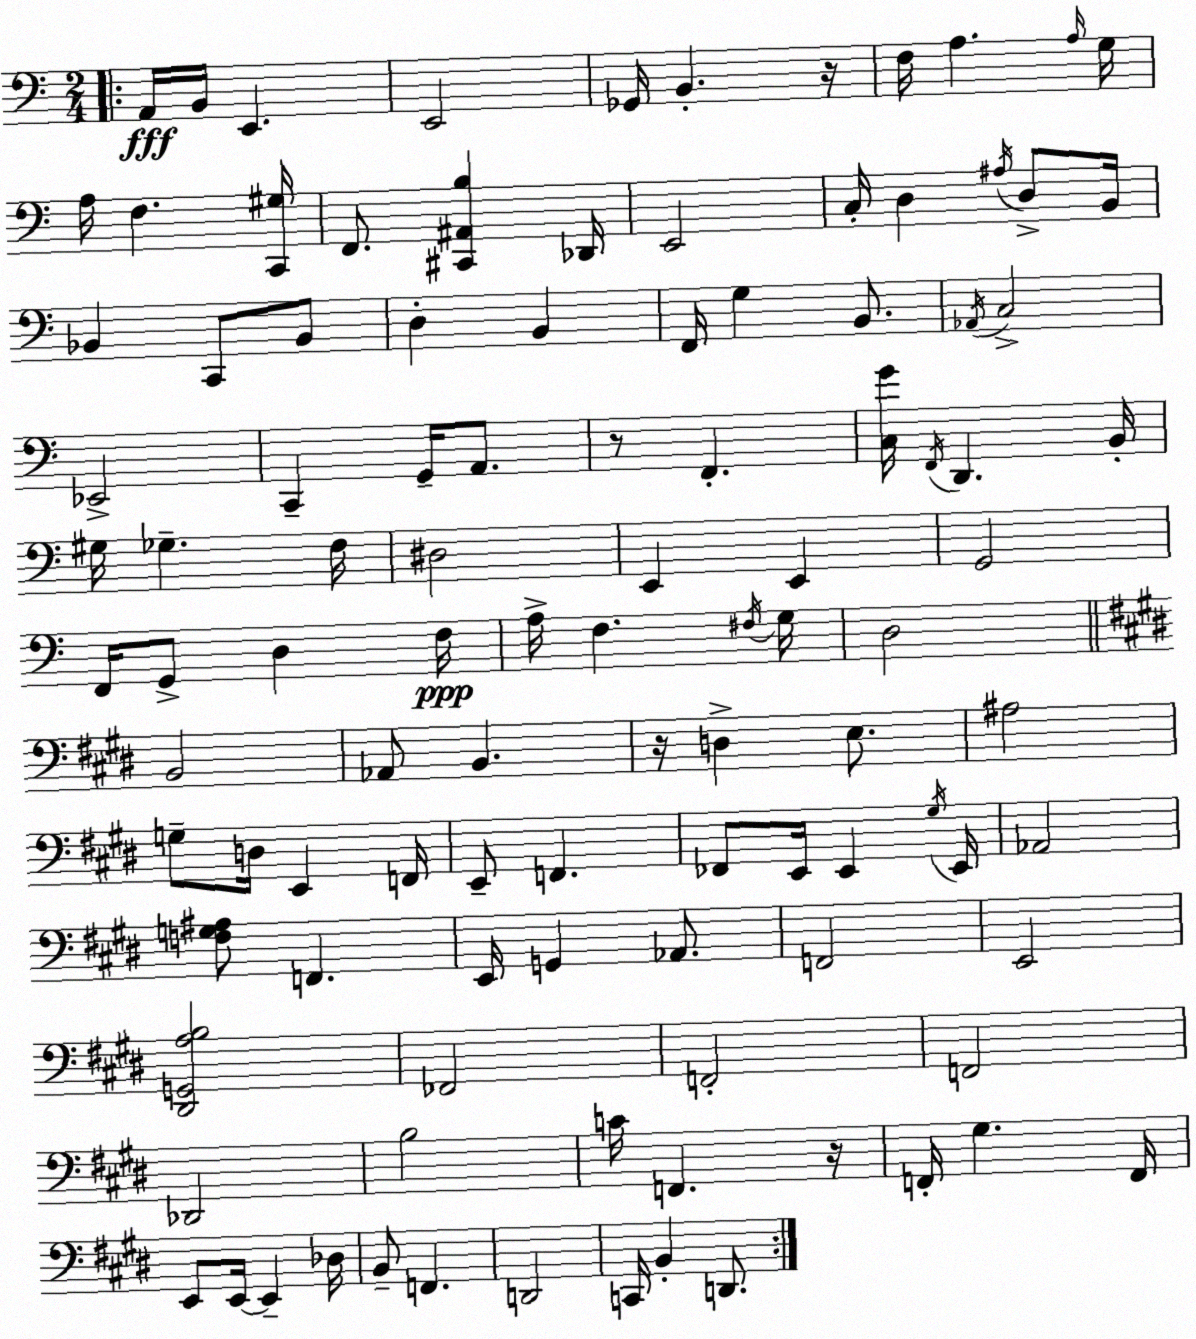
X:1
T:
M:2/4
L:1/8
K:C clef=bass
|: !fff!A,,/2 B,,/2 E,,3 | E,,4 | _G,,/2 .B,,3 z/2 | F,/2 A,3 {A,/2} G,/2 |
A,/2 F,3 [C,,^G,]/2 | F,,3/2 [^C,,^A,,B,]2 _D,,/2 | E,,4 | .C,/2 D,2 {/^A,/2} !accent!D, B,,/2 |
_B,,2 C,, _B,, | .D,2 B,,2 | F,,/2 G,2 B,,3/2 | {/_A,,/2} !accent!C,4 |
!accent!_E,,4 | !tenuto!C,,2 !tenuto!G,,/2 A,,3/2 | z .F,,3 | [C,G]/2 {/F,,/2} D,,3 .B,,/2 |
^G,/2 !tenuto!_G,3 F,/2 | ^D,4 | E,,2 E,,2 | G,,4 |
F,,/2 !accent!G,, D,2 !ppp!F,/2 | !accent!A,/2 F,3 {/^F,/2} G,/2 | D,4 ||
K:E clef=bass
B,,4 | _A,, B,,3 | z/2 !accent!=D,2 E,3/2 | ^A,4 |
!tenuto!=G, =D,/2 E,,2 =F,,/2 | !tenuto!E,, =F,,3 | _F,, E,,/2 E,,2 {/G,/2} E,,/2 | _A,,4 |
[=F,=G,^A,] =F,,3 | E,,/2 =G,,2 _A,,3/2 | =F,,4 | E,,4 |
[D,,=G,,A,B,]4 | _F,,4 | .=F,,4 | =F,,4 |
_D,,4 | B,4 | =C/2 =F,,3 z/2 | .=F,,/2 G,3 =F,,/2 |
E,, E,,/2- !tenuto!E,,2 _D,/2 | !tenuto!B,, =F,,3 | =D,,4 | =C,,/2 .B,,2 =D,,3/2 :|